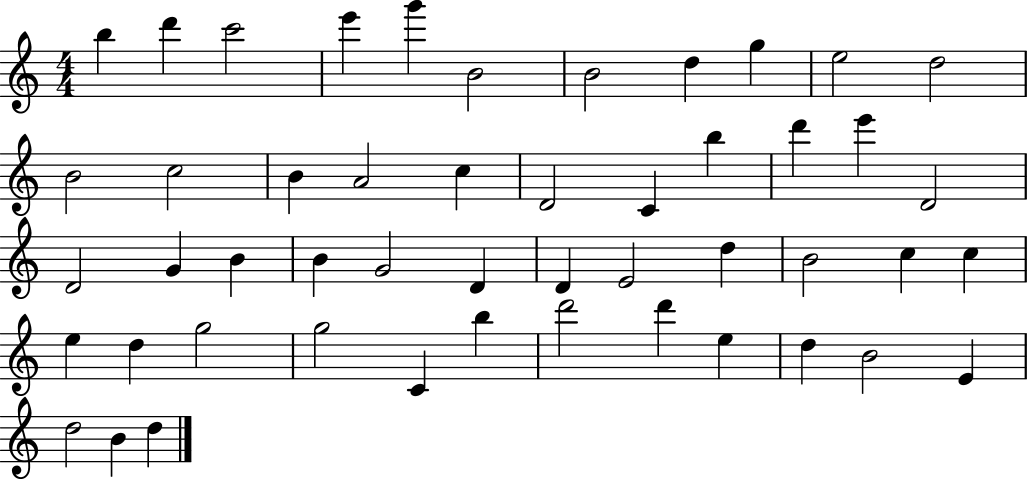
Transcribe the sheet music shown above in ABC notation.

X:1
T:
M:4/4
L:1/8
K:C
b2 d'2 c'4 | e'2 g'2 B4 | B4 d2 g2 | e4 d4 |
B4 c4 | B2 A4 c2 | D4 C2 b2 | d'2 e'2 D4 |
D4 G2 B2 | B2 G4 D2 | D2 E4 d2 | B4 c2 c2 |
e2 d2 g4 | g4 C2 b2 | d'4 d'2 e2 | d2 B4 E2 |
d4 B2 d2 |]